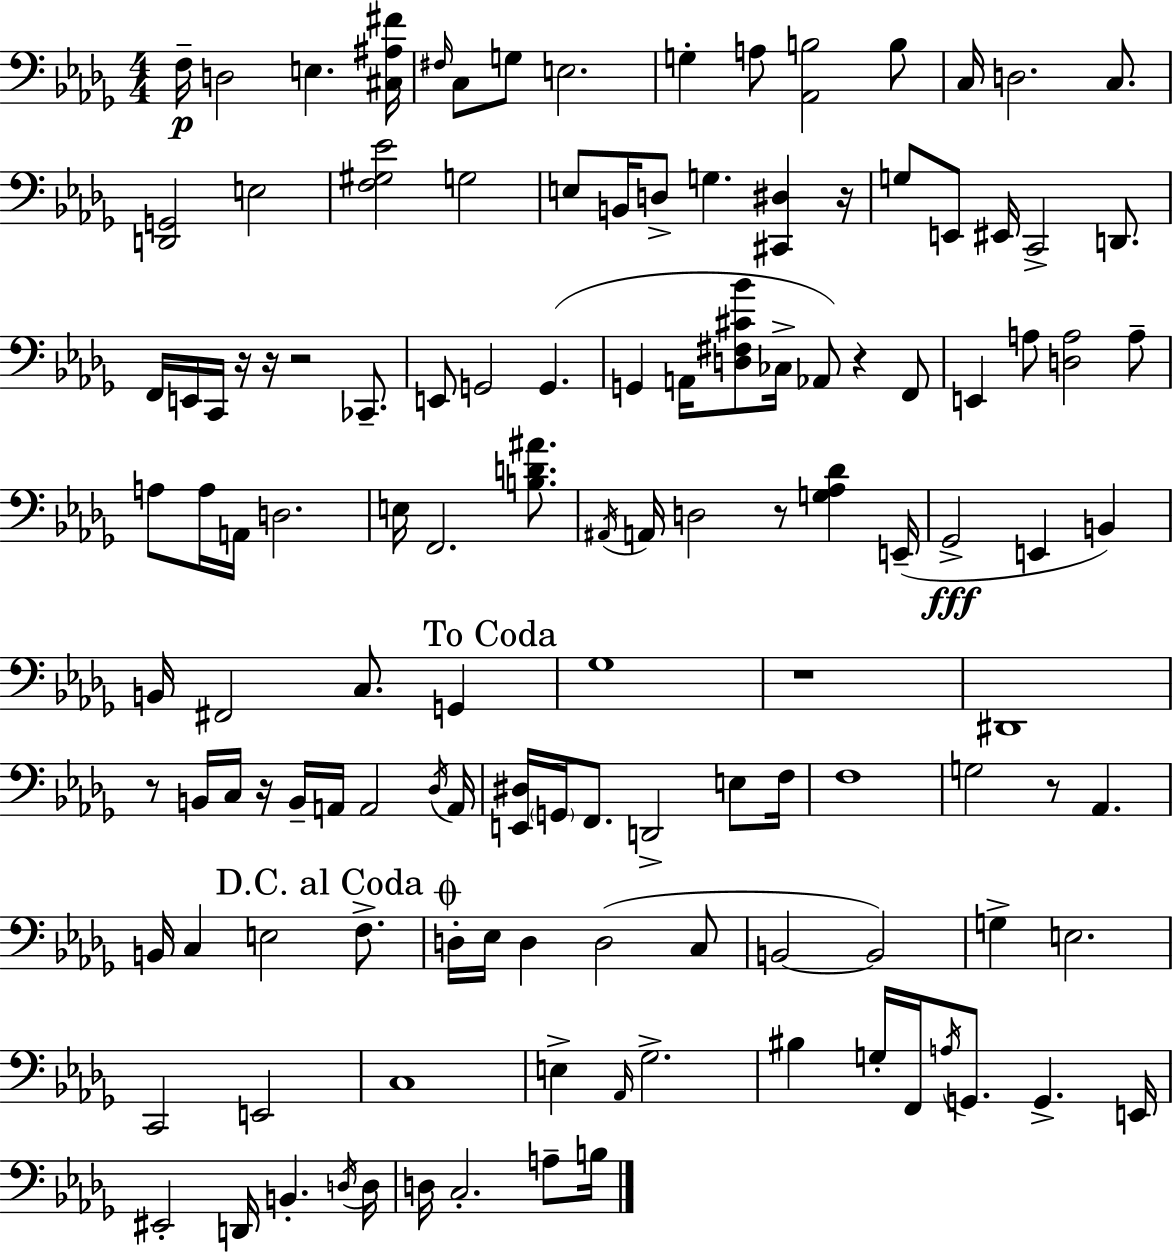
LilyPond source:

{
  \clef bass
  \numericTimeSignature
  \time 4/4
  \key bes \minor
  f16--\p d2 e4. <cis ais fis'>16 | \grace { fis16 } c8 g8 e2. | g4-. a8 <aes, b>2 b8 | c16 d2. c8. | \break <d, g,>2 e2 | <f gis ees'>2 g2 | e8 b,16 d8-> g4. <cis, dis>4 r16 | g8 e,8 eis,16 c,2-> d,8. | \break f,16 e,16 c,16 r16 r16 r2 ces,8.-- | e,8 g,2 g,4.( | g,4 a,16 <d fis cis' bes'>8 ces16-> aes,8) r4 f,8 | e,4 a8 <d a>2 a8-- | \break a8 a16 a,16 d2. | e16 f,2. <b d' ais'>8. | \acciaccatura { ais,16 } a,16 d2 r8 <g aes des'>4 e,16--( | ges,2->\fff e,4 b,4) | \break b,16 fis,2 c8. g,4 | \once \override Score.RehearsalMark.break-visibility = #begin-of-line-invisible \once \override Score.RehearsalMark.self-alignment-X = #RIGHT \mark "To Coda" ges1 | r1 | dis,1 | \break r8 b,16 c16 r16 b,16-- a,16 a,2 \acciaccatura { des16 } a,16 | <e, dis>16 \parenthesize g,16 f,8. d,2-> e8 f16 | f1 | g2 r8 aes,4. | \break b,16 c4 e2 f8.-> | \once \override Score.RehearsalMark.break-visibility = #begin-of-line-invisible \once \override Score.RehearsalMark.self-alignment-X = #RIGHT \mark "D.C. al Coda" <>^\markup { \musicglyph "scripts.coda" } d16-. ees16 d4 d2( c8 | b,2~ b,2) | g4-> e2. | \break c,2 e,2 | c1 | e4-> \grace { aes,16 } ges2.-> | bis4 g16-. f,16 \acciaccatura { a16 } g,8. g,4.-> e,16 | \break eis,2-. d,16 b,4.-. \acciaccatura { d16 } d16 | d16 c2.-. a8-- b16 | \bar "|."
}